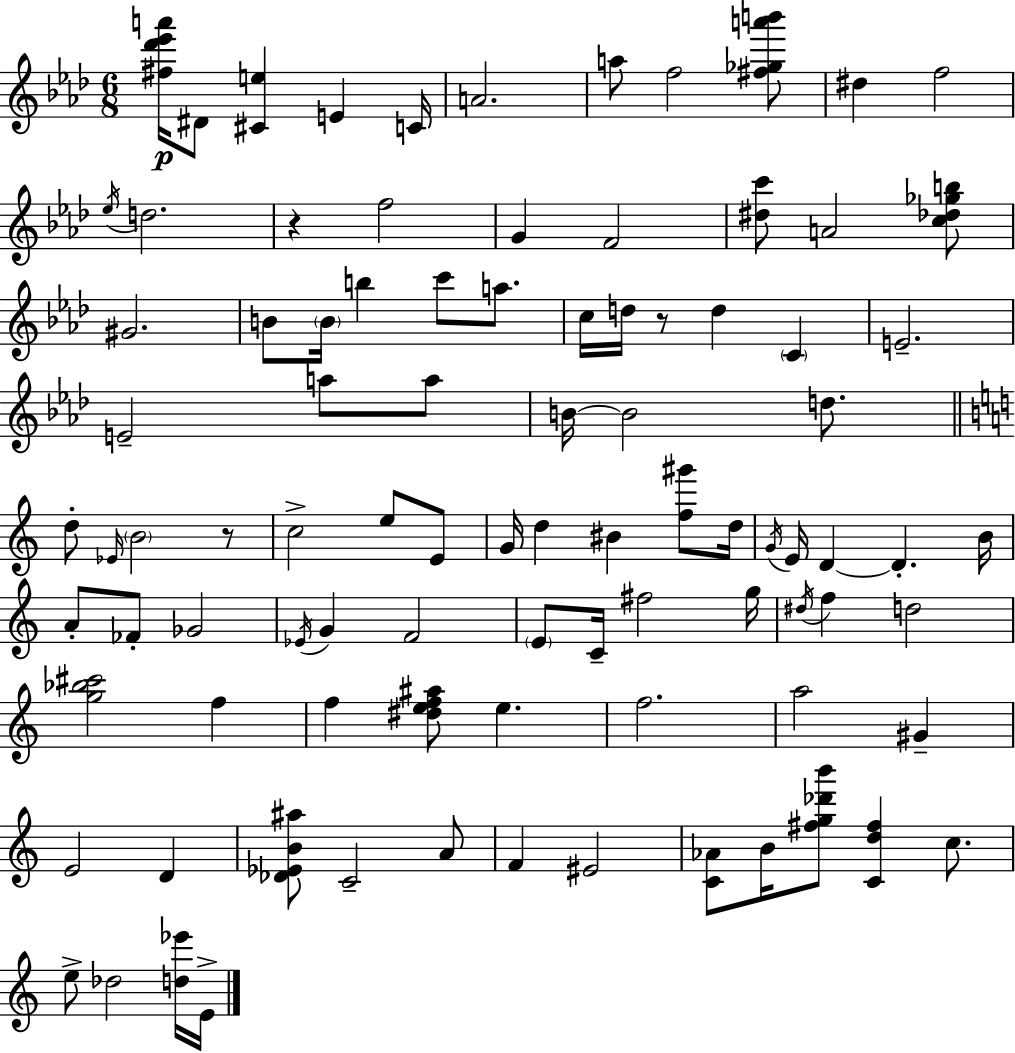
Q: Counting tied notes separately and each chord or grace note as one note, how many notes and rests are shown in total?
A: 92